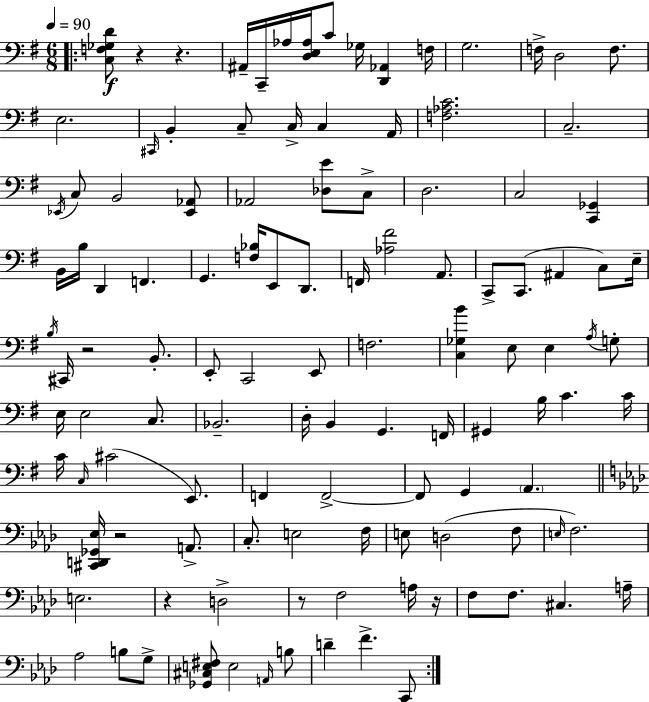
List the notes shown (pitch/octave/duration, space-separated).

[C3,F3,Gb3,D4]/e R/q R/q. A#2/s C2/s Ab3/s [D3,E3,Ab3]/s C4/e Gb3/s [D2,Ab2]/q F3/s G3/h. F3/s D3/h F3/e. E3/h. {C#2/s} B2/q C3/e C3/s C3/q A2/s [F3,Ab3,C4]/h. C3/h. {Eb2/s} C3/e B2/h [Eb2,Ab2]/e Ab2/h [Db3,E4]/e C3/e D3/h. C3/h [C2,Gb2]/q B2/s B3/s D2/q F2/q. G2/q. [F3,Bb3]/s E2/e D2/e. F2/s [Ab3,F#4]/h A2/e. C2/e C2/e. A#2/q C3/e E3/s {B3/s} C#2/s R/h B2/e. E2/e C2/h E2/e F3/h. [C3,Gb3,B4]/q E3/e E3/q {A3/s} G3/e E3/s E3/h C3/e. Bb2/h. D3/s B2/q G2/q. F2/s G#2/q B3/s C4/q. C4/s C4/s {C3/s} C#4/h E2/e. F2/q F2/h F2/e G2/q A2/q. [C#2,D2,Gb2,Eb3]/s R/h A2/e. C3/e. E3/h F3/s E3/e D3/h F3/e {E3/s} F3/h. E3/h. R/q D3/h R/e F3/h A3/s R/s F3/e F3/e. C#3/q. A3/s Ab3/h B3/e G3/e [Gb2,C#3,E3,F#3]/e E3/h {A2/s} B3/e D4/q F4/q. C2/e